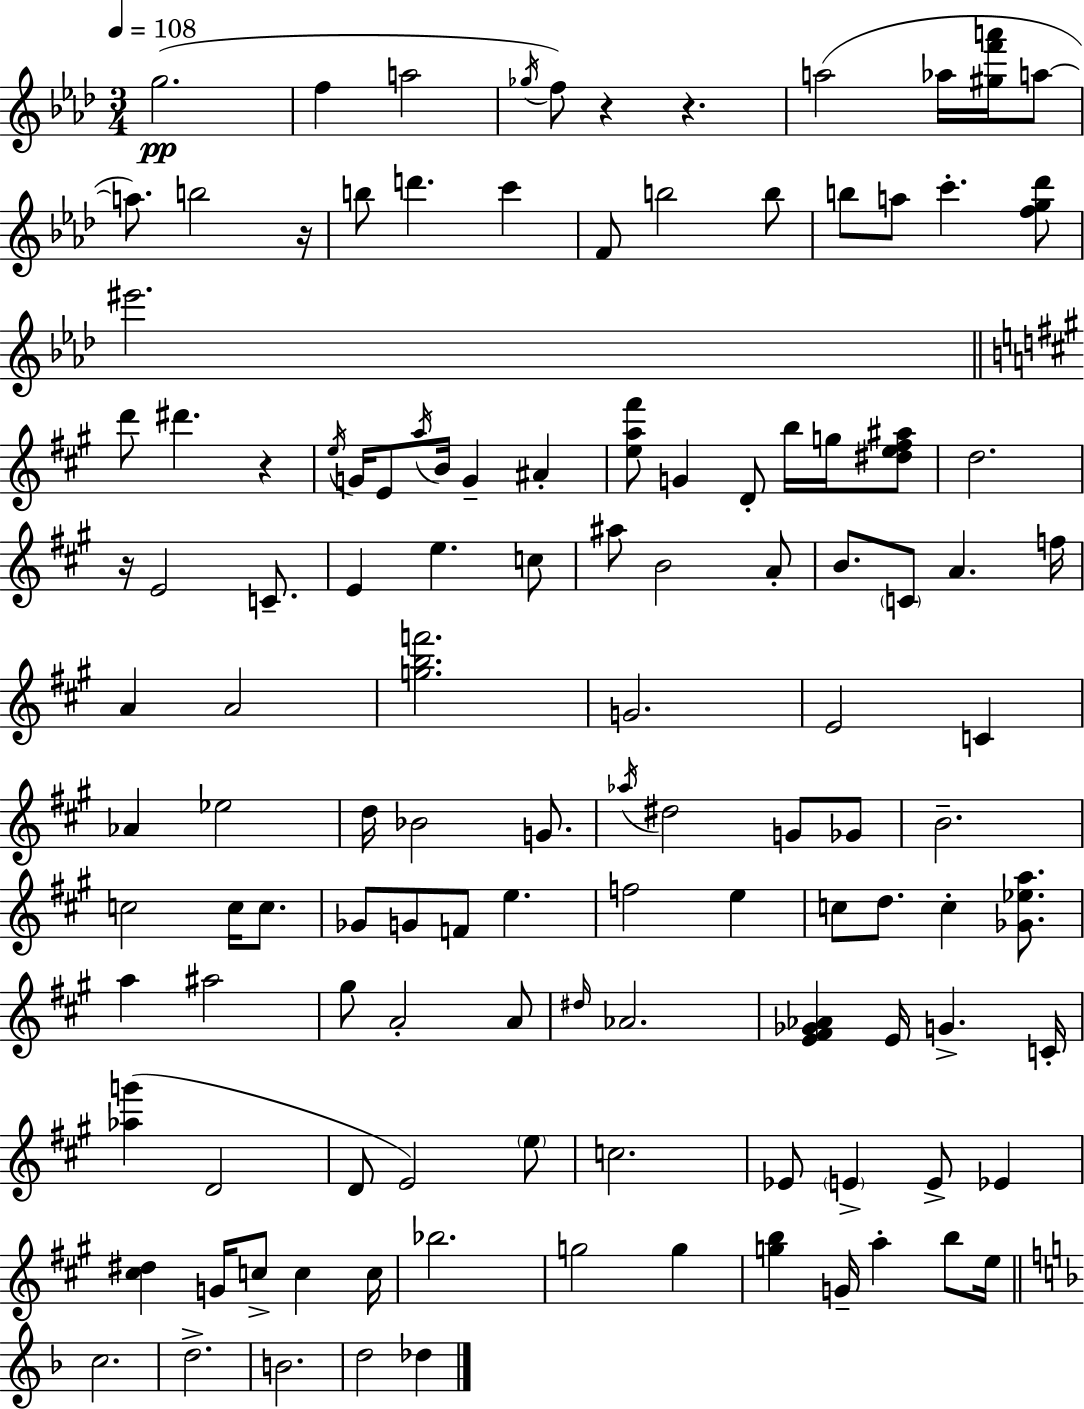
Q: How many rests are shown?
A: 5